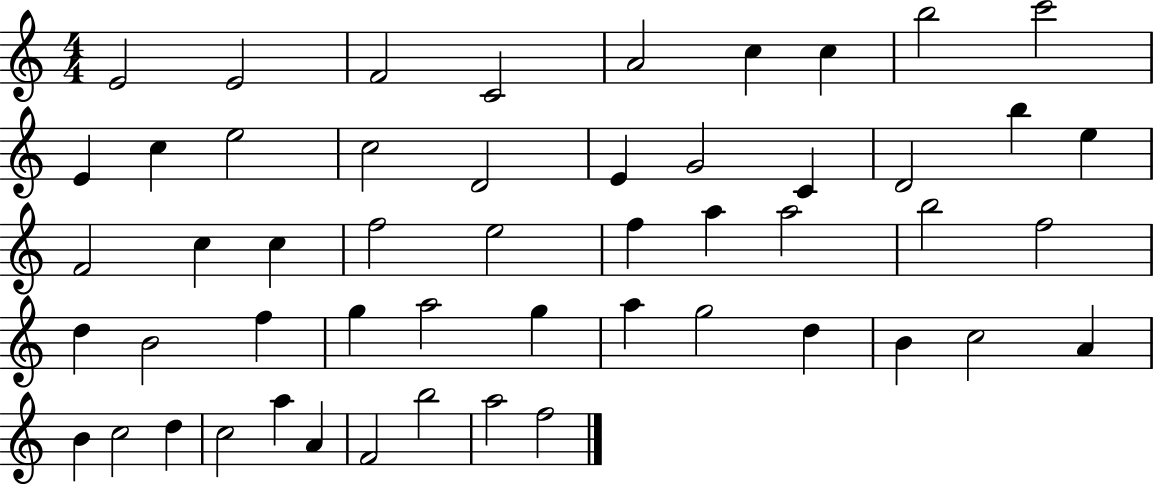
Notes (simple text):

E4/h E4/h F4/h C4/h A4/h C5/q C5/q B5/h C6/h E4/q C5/q E5/h C5/h D4/h E4/q G4/h C4/q D4/h B5/q E5/q F4/h C5/q C5/q F5/h E5/h F5/q A5/q A5/h B5/h F5/h D5/q B4/h F5/q G5/q A5/h G5/q A5/q G5/h D5/q B4/q C5/h A4/q B4/q C5/h D5/q C5/h A5/q A4/q F4/h B5/h A5/h F5/h